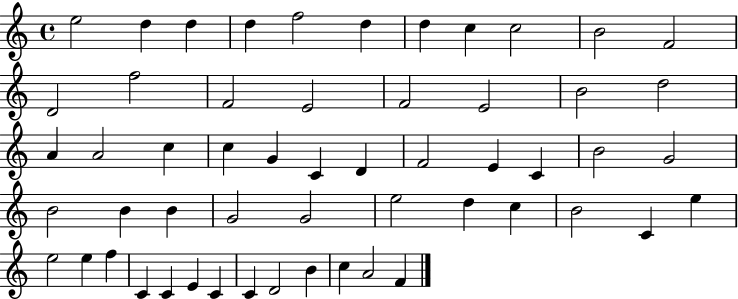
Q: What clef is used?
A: treble